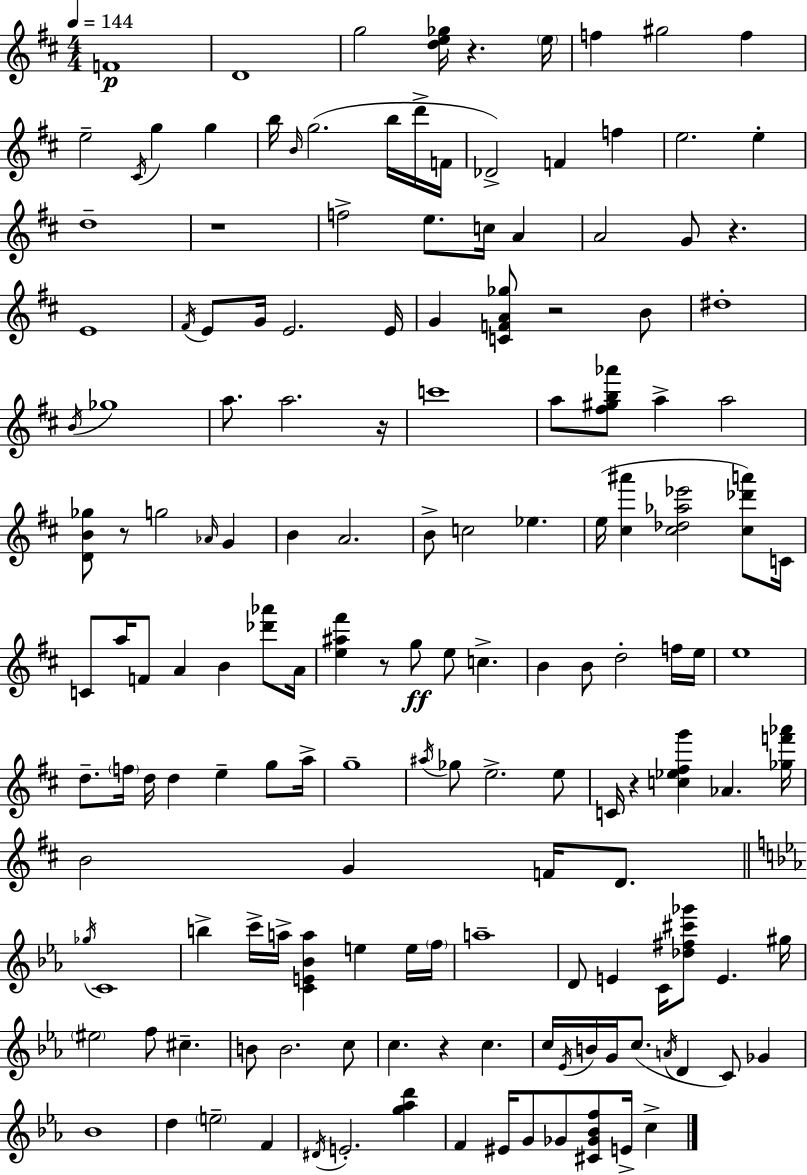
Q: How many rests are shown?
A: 9